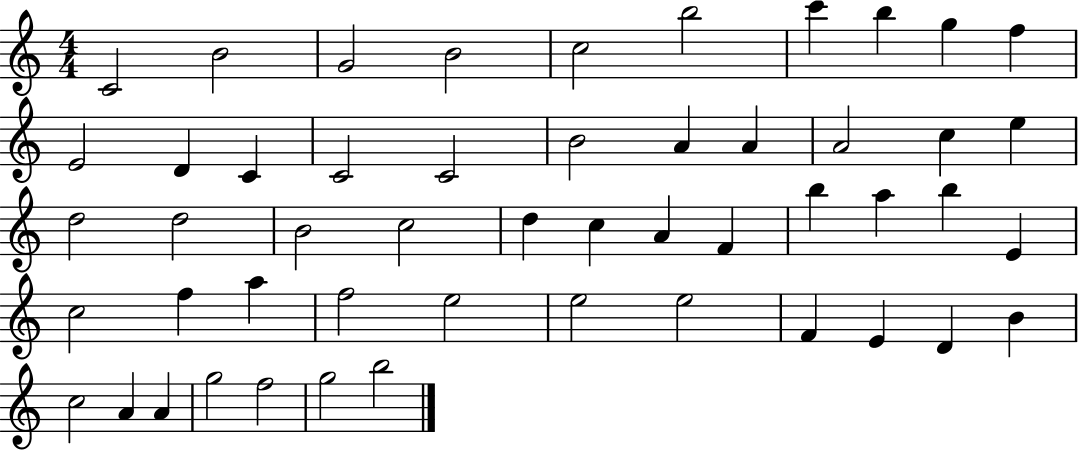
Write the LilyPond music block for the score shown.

{
  \clef treble
  \numericTimeSignature
  \time 4/4
  \key c \major
  c'2 b'2 | g'2 b'2 | c''2 b''2 | c'''4 b''4 g''4 f''4 | \break e'2 d'4 c'4 | c'2 c'2 | b'2 a'4 a'4 | a'2 c''4 e''4 | \break d''2 d''2 | b'2 c''2 | d''4 c''4 a'4 f'4 | b''4 a''4 b''4 e'4 | \break c''2 f''4 a''4 | f''2 e''2 | e''2 e''2 | f'4 e'4 d'4 b'4 | \break c''2 a'4 a'4 | g''2 f''2 | g''2 b''2 | \bar "|."
}